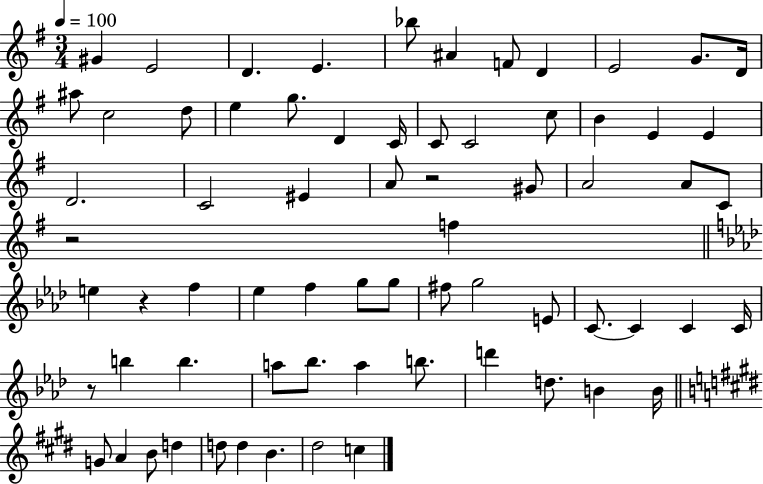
{
  \clef treble
  \numericTimeSignature
  \time 3/4
  \key g \major
  \tempo 4 = 100
  gis'4 e'2 | d'4. e'4. | bes''8 ais'4 f'8 d'4 | e'2 g'8. d'16 | \break ais''8 c''2 d''8 | e''4 g''8. d'4 c'16 | c'8 c'2 c''8 | b'4 e'4 e'4 | \break d'2. | c'2 eis'4 | a'8 r2 gis'8 | a'2 a'8 c'8 | \break r2 f''4 | \bar "||" \break \key aes \major e''4 r4 f''4 | ees''4 f''4 g''8 g''8 | fis''8 g''2 e'8 | c'8.~ c'4 c'4 c'16 | \break r8 b''4 b''4. | a''8 bes''8. a''4 b''8. | d'''4 d''8. b'4 b'16 | \bar "||" \break \key e \major g'8 a'4 b'8 d''4 | d''8 d''4 b'4. | dis''2 c''4 | \bar "|."
}